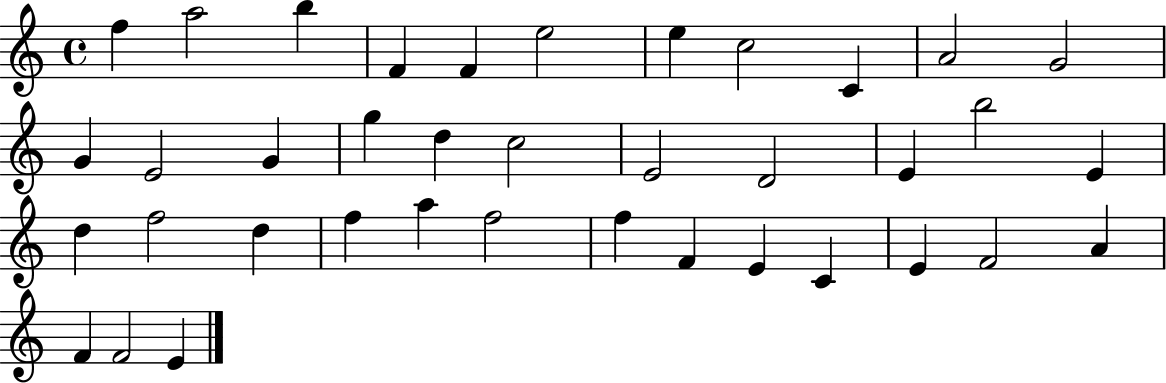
F5/q A5/h B5/q F4/q F4/q E5/h E5/q C5/h C4/q A4/h G4/h G4/q E4/h G4/q G5/q D5/q C5/h E4/h D4/h E4/q B5/h E4/q D5/q F5/h D5/q F5/q A5/q F5/h F5/q F4/q E4/q C4/q E4/q F4/h A4/q F4/q F4/h E4/q